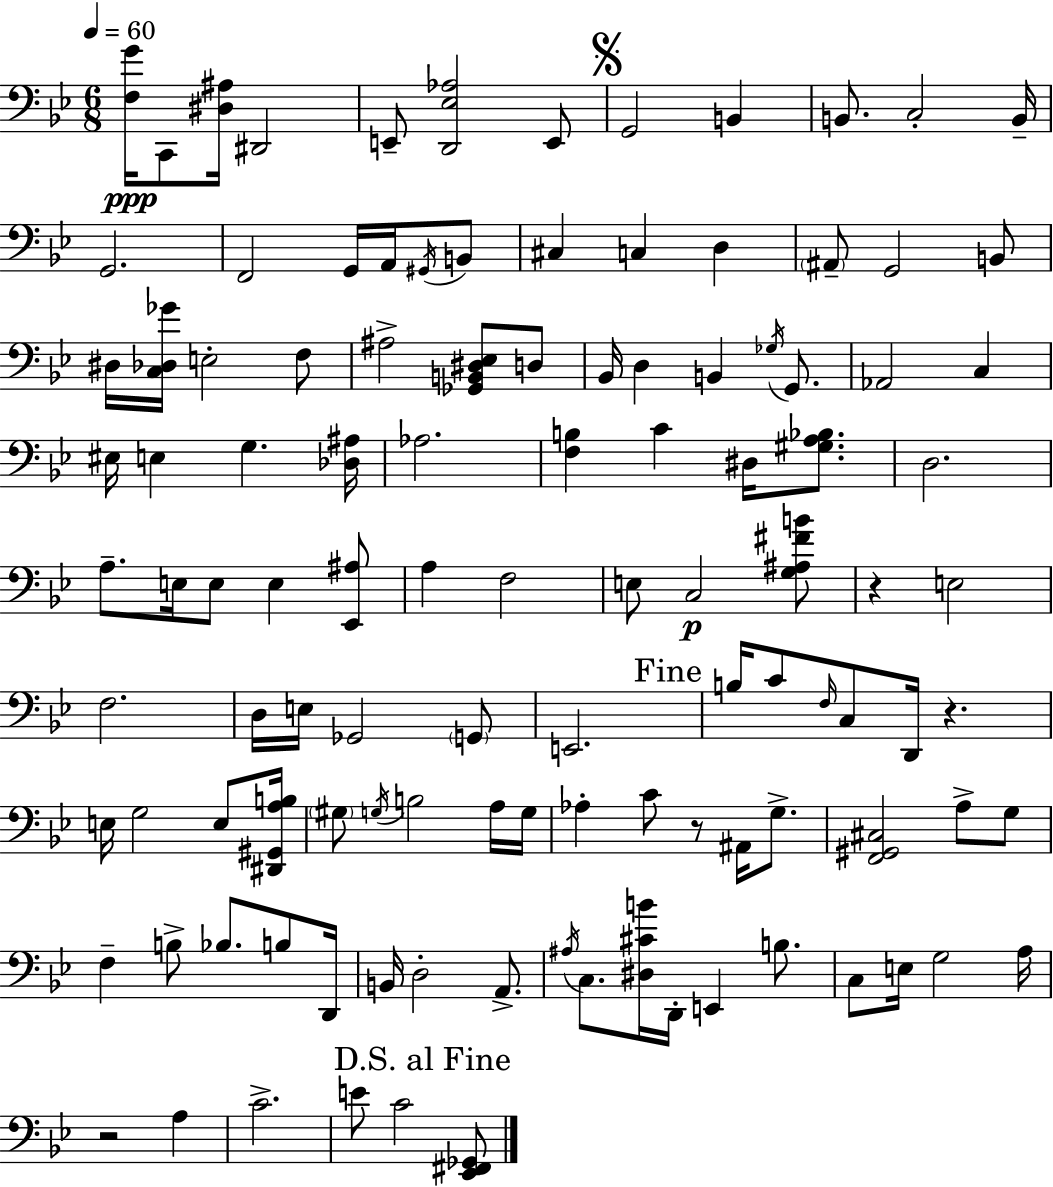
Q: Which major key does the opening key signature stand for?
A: Bb major